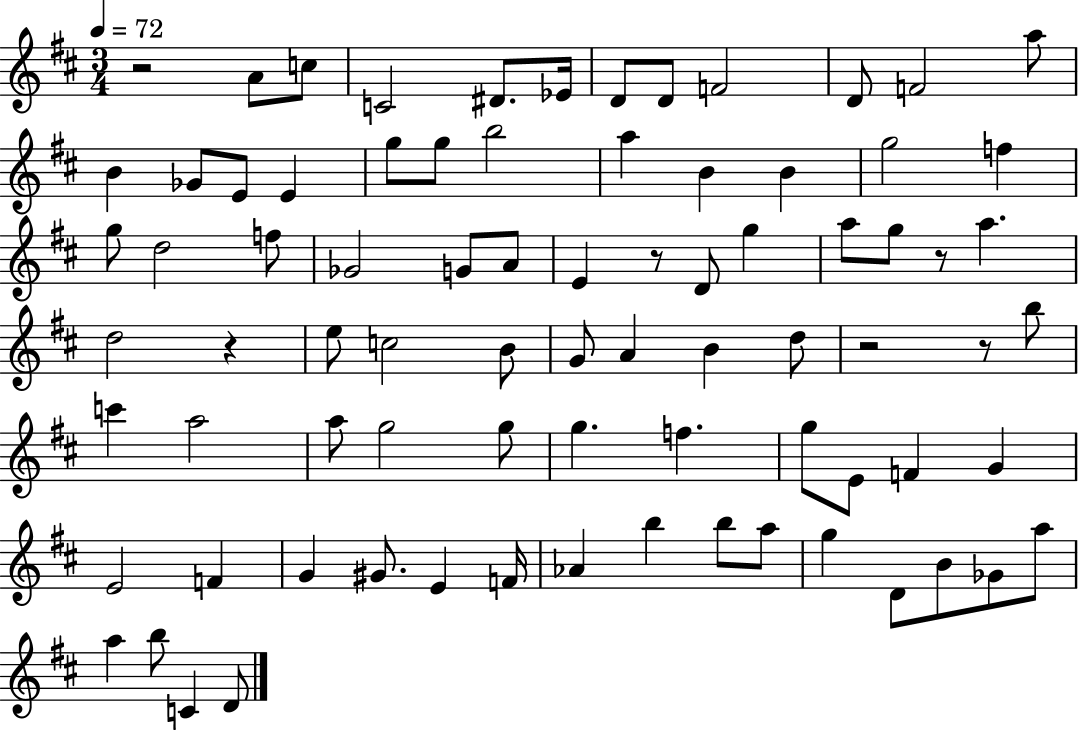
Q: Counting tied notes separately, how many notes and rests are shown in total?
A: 80